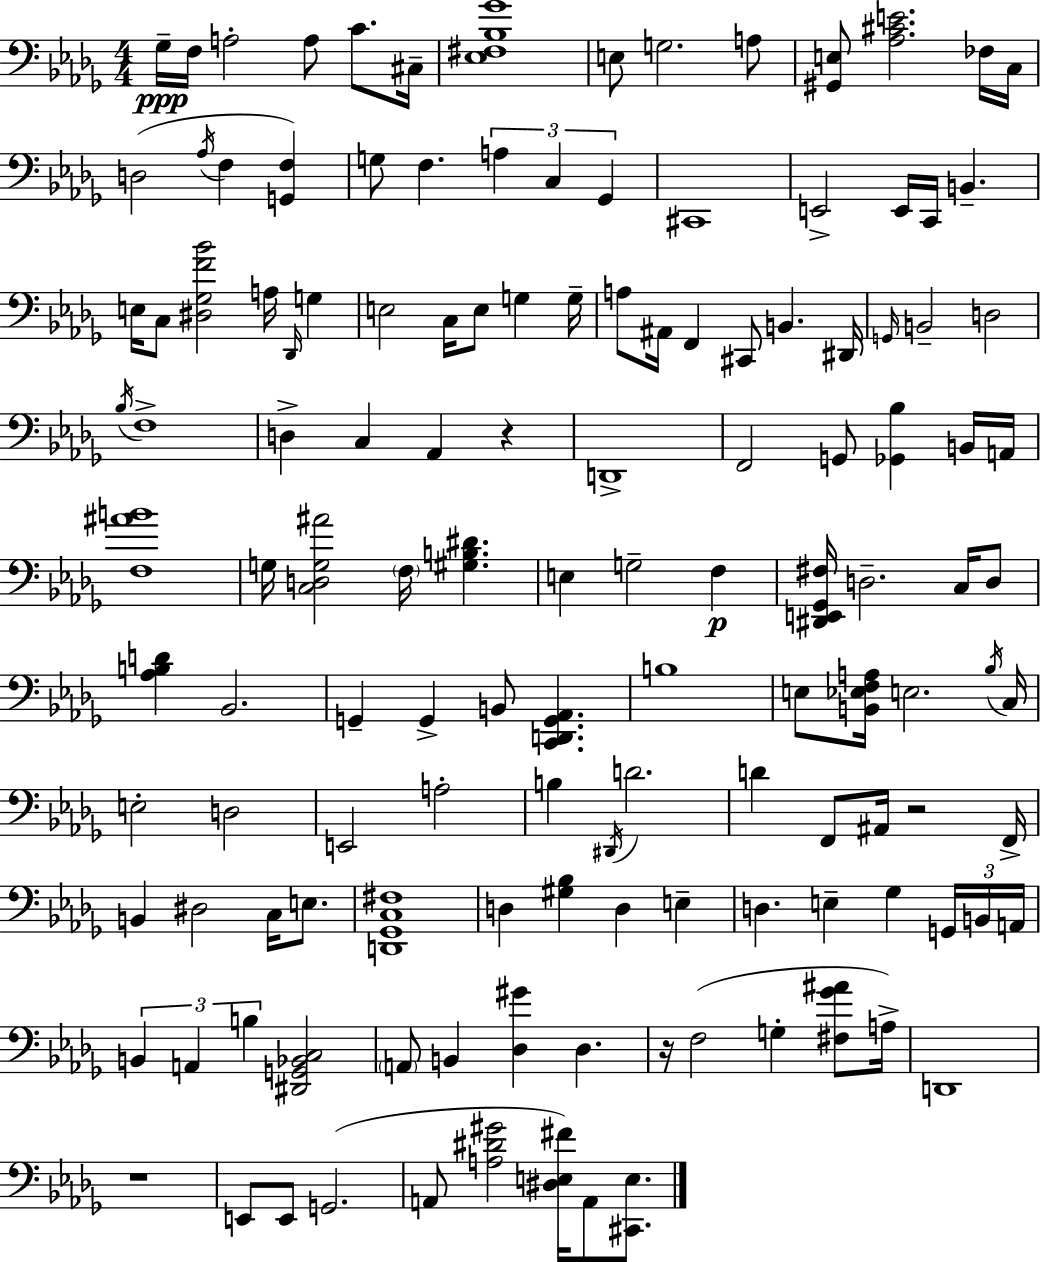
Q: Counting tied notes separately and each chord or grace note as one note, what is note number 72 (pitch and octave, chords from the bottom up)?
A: [Ab3,B3,D4]